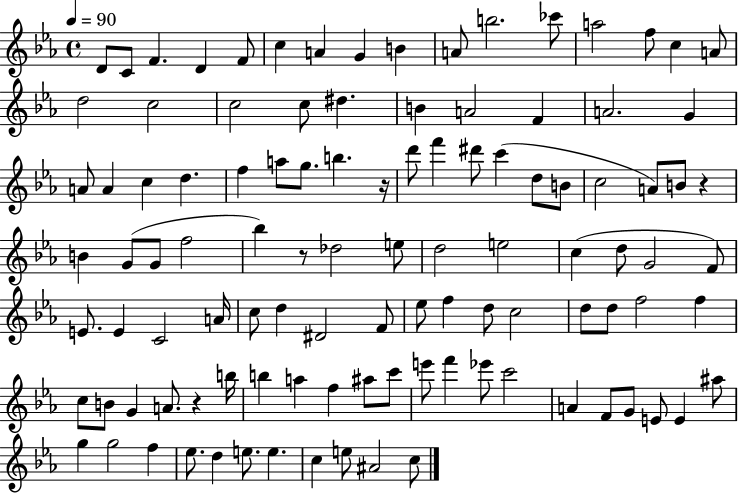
{
  \clef treble
  \time 4/4
  \defaultTimeSignature
  \key ees \major
  \tempo 4 = 90
  d'8 c'8 f'4. d'4 f'8 | c''4 a'4 g'4 b'4 | a'8 b''2. ces'''8 | a''2 f''8 c''4 a'8 | \break d''2 c''2 | c''2 c''8 dis''4. | b'4 a'2 f'4 | a'2. g'4 | \break a'8 a'4 c''4 d''4. | f''4 a''8 g''8. b''4. r16 | d'''8 f'''4 dis'''8 c'''4( d''8 b'8 | c''2 a'8) b'8 r4 | \break b'4 g'8( g'8 f''2 | bes''4) r8 des''2 e''8 | d''2 e''2 | c''4( d''8 g'2 f'8) | \break e'8. e'4 c'2 a'16 | c''8 d''4 dis'2 f'8 | ees''8 f''4 d''8 c''2 | d''8 d''8 f''2 f''4 | \break c''8 b'8 g'4 a'8. r4 b''16 | b''4 a''4 f''4 ais''8 c'''8 | e'''8 f'''4 ees'''8 c'''2 | a'4 f'8 g'8 e'8 e'4 ais''8 | \break g''4 g''2 f''4 | ees''8. d''4 e''8. e''4. | c''4 e''8 ais'2 c''8 | \bar "|."
}